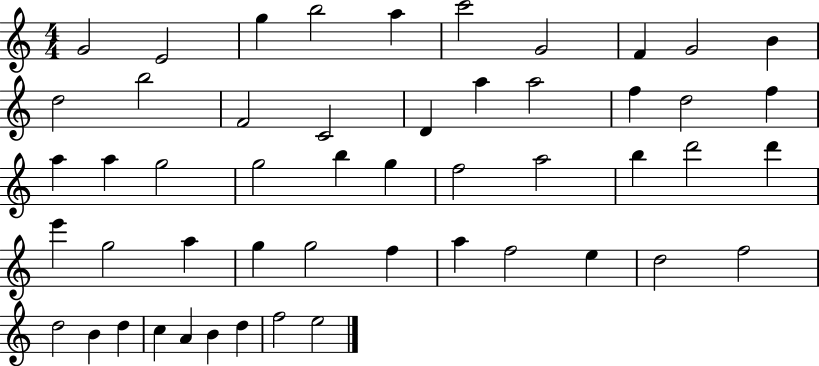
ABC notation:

X:1
T:
M:4/4
L:1/8
K:C
G4 E4 | g2 b4 a2 | c'4 G4 | F2 G4 B2 |
d4 b4 | F4 C4 | D2 a2 a4 | f2 d4 f2 |
a2 a2 g4 | g4 b2 g2 | f4 a4 | b2 d'4 d'2 |
e'2 g4 a2 | g2 g4 f2 | a2 f4 e2 | d4 f4 |
d4 B2 d2 | c2 A2 B2 d2 | f4 e4 |]